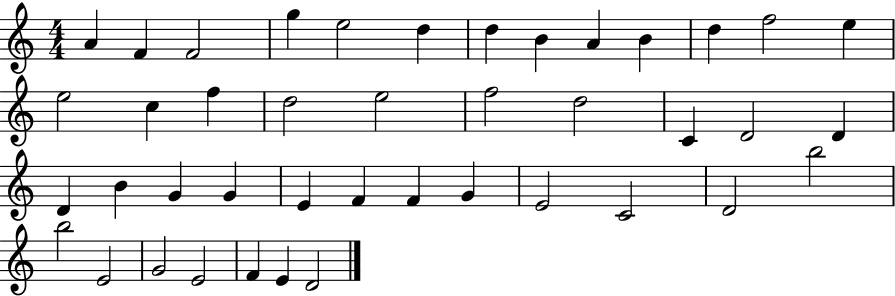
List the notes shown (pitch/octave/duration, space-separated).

A4/q F4/q F4/h G5/q E5/h D5/q D5/q B4/q A4/q B4/q D5/q F5/h E5/q E5/h C5/q F5/q D5/h E5/h F5/h D5/h C4/q D4/h D4/q D4/q B4/q G4/q G4/q E4/q F4/q F4/q G4/q E4/h C4/h D4/h B5/h B5/h E4/h G4/h E4/h F4/q E4/q D4/h